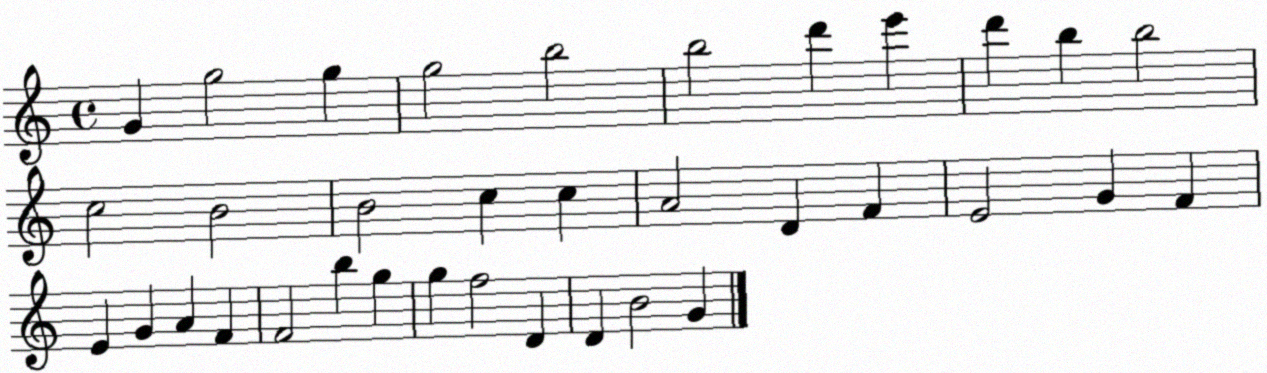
X:1
T:
M:C
L:1/8
K:C
G2 g4 g2 | g4 b4 | b4 d'2 e'2 | d'2 b2 b4 |
c4 B4 | B4 c2 c2 | A4 D2 F2 | E4 G2 F2 |
E2 G2 A2 F2 | F4 b2 g2 | g2 f4 D2 | D2 B4 G2 |]